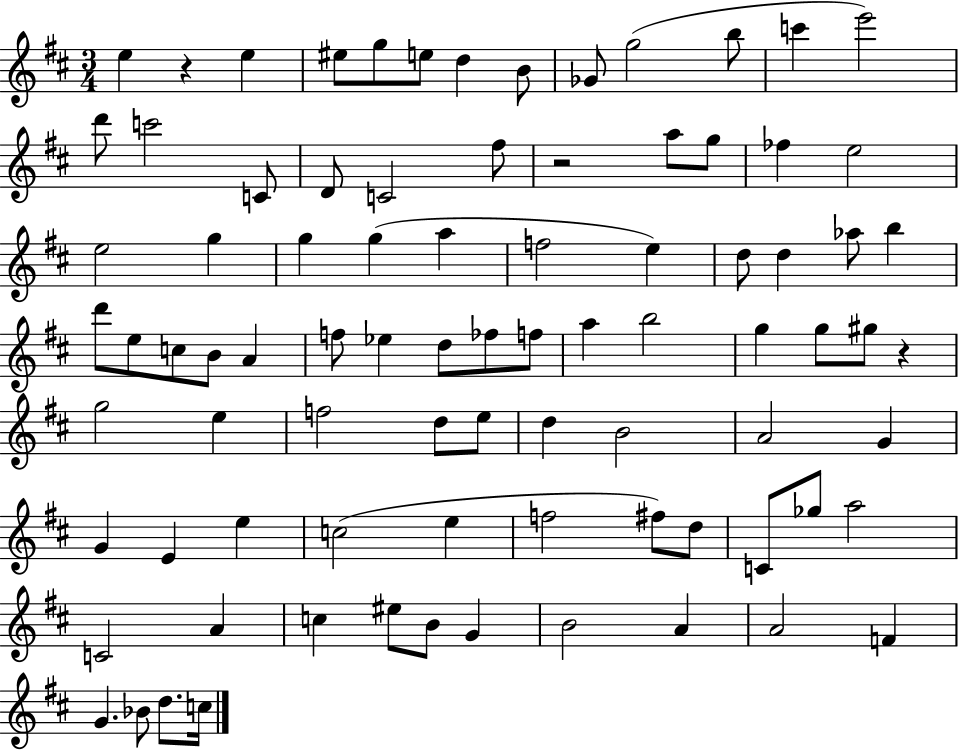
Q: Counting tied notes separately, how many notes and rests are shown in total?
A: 85